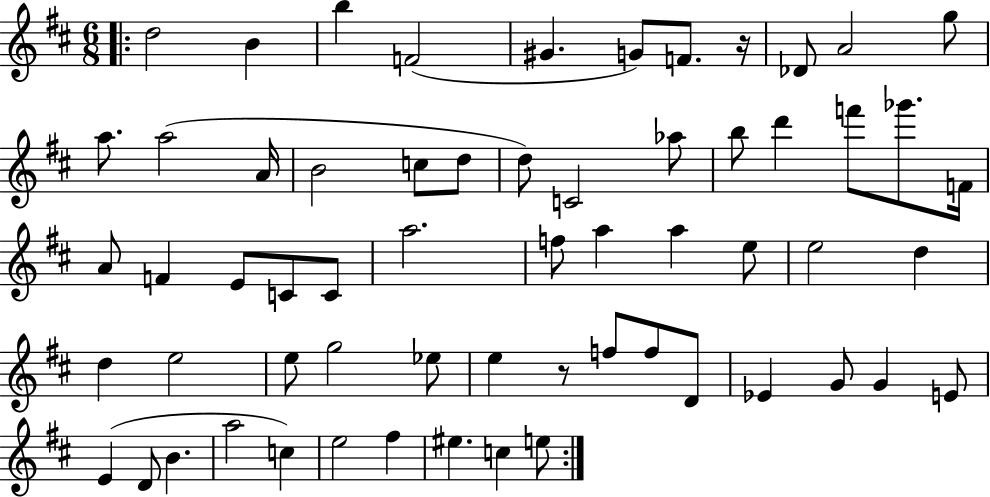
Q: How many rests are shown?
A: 2